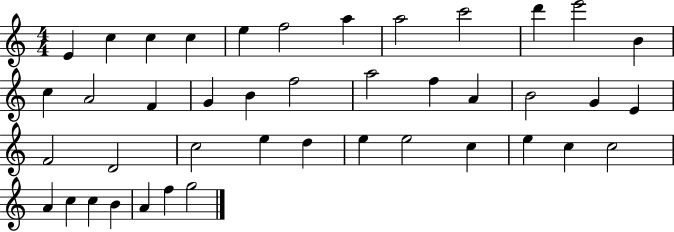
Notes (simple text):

E4/q C5/q C5/q C5/q E5/q F5/h A5/q A5/h C6/h D6/q E6/h B4/q C5/q A4/h F4/q G4/q B4/q F5/h A5/h F5/q A4/q B4/h G4/q E4/q F4/h D4/h C5/h E5/q D5/q E5/q E5/h C5/q E5/q C5/q C5/h A4/q C5/q C5/q B4/q A4/q F5/q G5/h